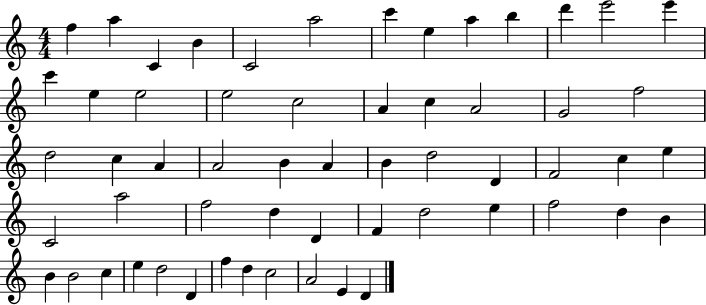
{
  \clef treble
  \numericTimeSignature
  \time 4/4
  \key c \major
  f''4 a''4 c'4 b'4 | c'2 a''2 | c'''4 e''4 a''4 b''4 | d'''4 e'''2 e'''4 | \break c'''4 e''4 e''2 | e''2 c''2 | a'4 c''4 a'2 | g'2 f''2 | \break d''2 c''4 a'4 | a'2 b'4 a'4 | b'4 d''2 d'4 | f'2 c''4 e''4 | \break c'2 a''2 | f''2 d''4 d'4 | f'4 d''2 e''4 | f''2 d''4 b'4 | \break b'4 b'2 c''4 | e''4 d''2 d'4 | f''4 d''4 c''2 | a'2 e'4 d'4 | \break \bar "|."
}